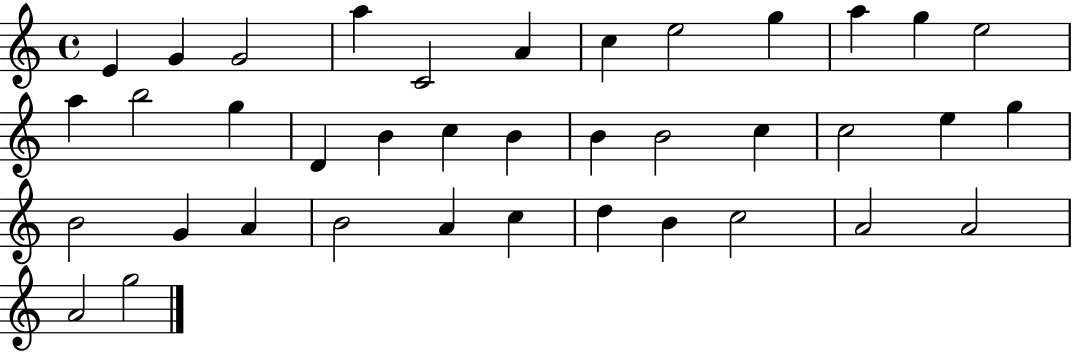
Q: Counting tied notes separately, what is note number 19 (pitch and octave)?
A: B4